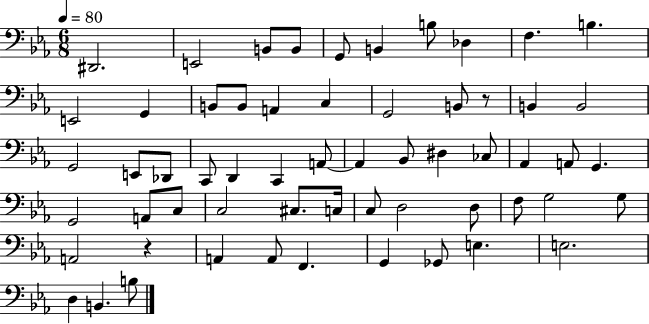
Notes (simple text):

D#2/h. E2/h B2/e B2/e G2/e B2/q B3/e Db3/q F3/q. B3/q. E2/h G2/q B2/e B2/e A2/q C3/q G2/h B2/e R/e B2/q B2/h G2/h E2/e Db2/e C2/e D2/q C2/q A2/e A2/q Bb2/e D#3/q Cb3/e Ab2/q A2/e G2/q. G2/h A2/e C3/e C3/h C#3/e. C3/s C3/e D3/h D3/e F3/e G3/h G3/e A2/h R/q A2/q A2/e F2/q. G2/q Gb2/e E3/q. E3/h. D3/q B2/q. B3/e